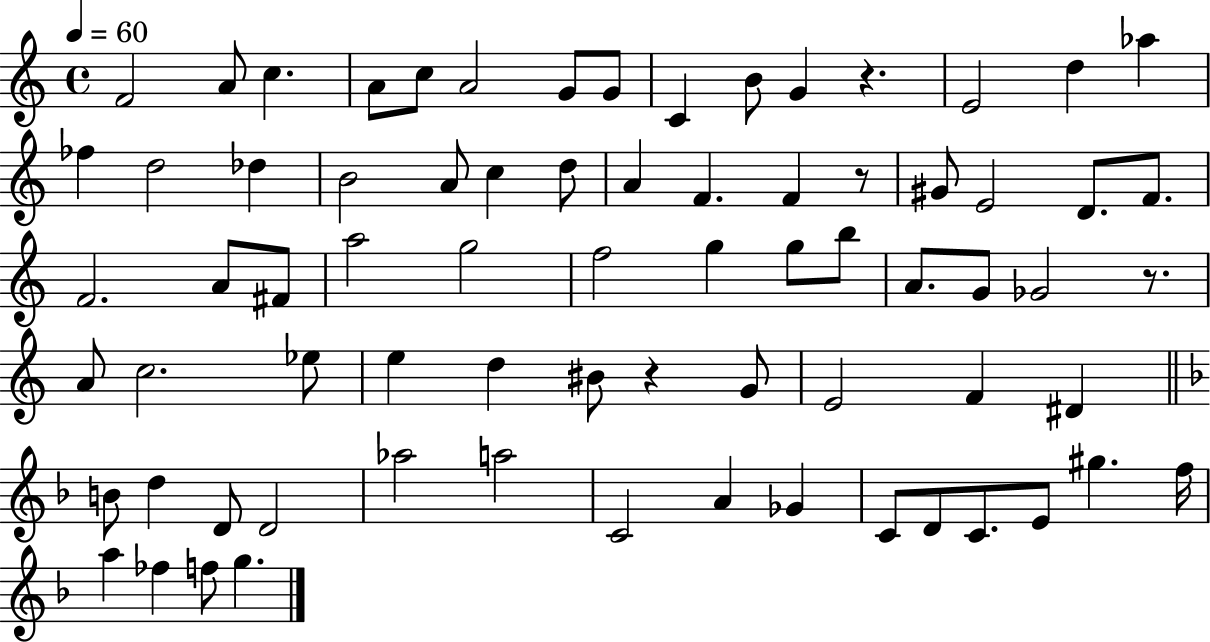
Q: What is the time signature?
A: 4/4